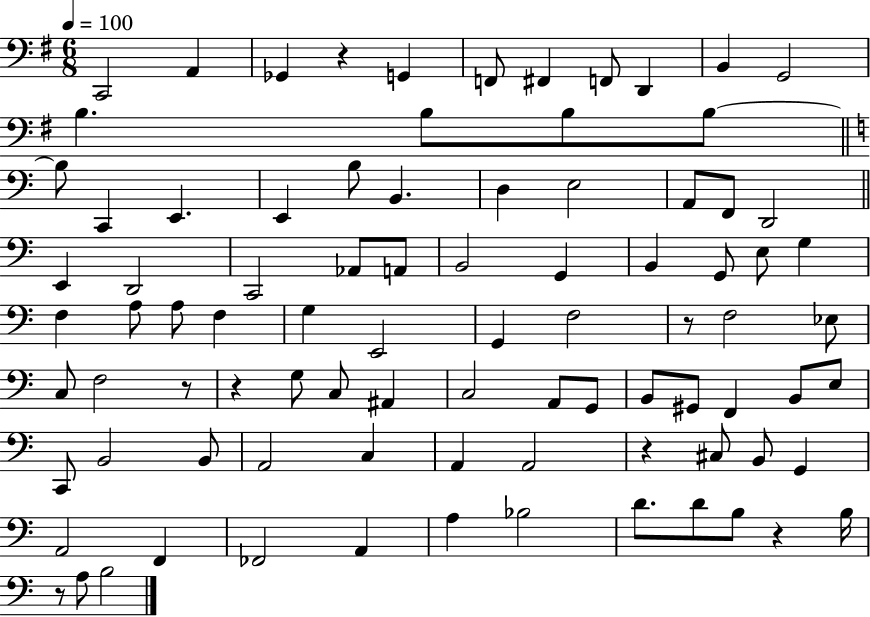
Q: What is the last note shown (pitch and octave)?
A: B3